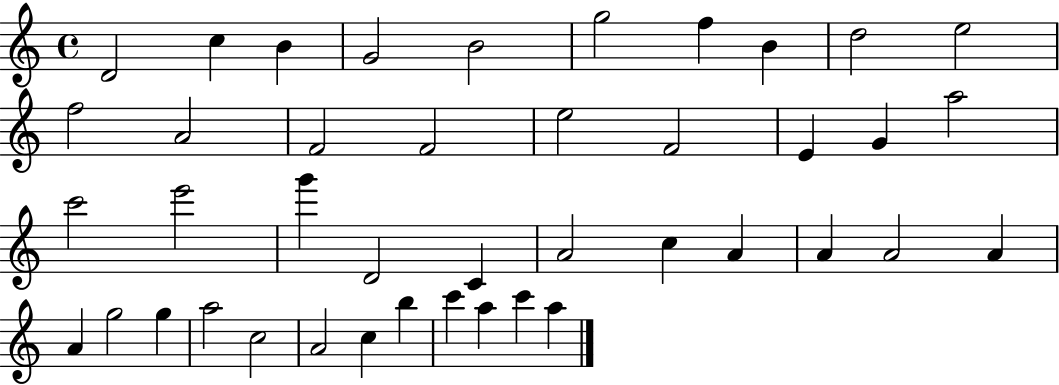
{
  \clef treble
  \time 4/4
  \defaultTimeSignature
  \key c \major
  d'2 c''4 b'4 | g'2 b'2 | g''2 f''4 b'4 | d''2 e''2 | \break f''2 a'2 | f'2 f'2 | e''2 f'2 | e'4 g'4 a''2 | \break c'''2 e'''2 | g'''4 d'2 c'4 | a'2 c''4 a'4 | a'4 a'2 a'4 | \break a'4 g''2 g''4 | a''2 c''2 | a'2 c''4 b''4 | c'''4 a''4 c'''4 a''4 | \break \bar "|."
}